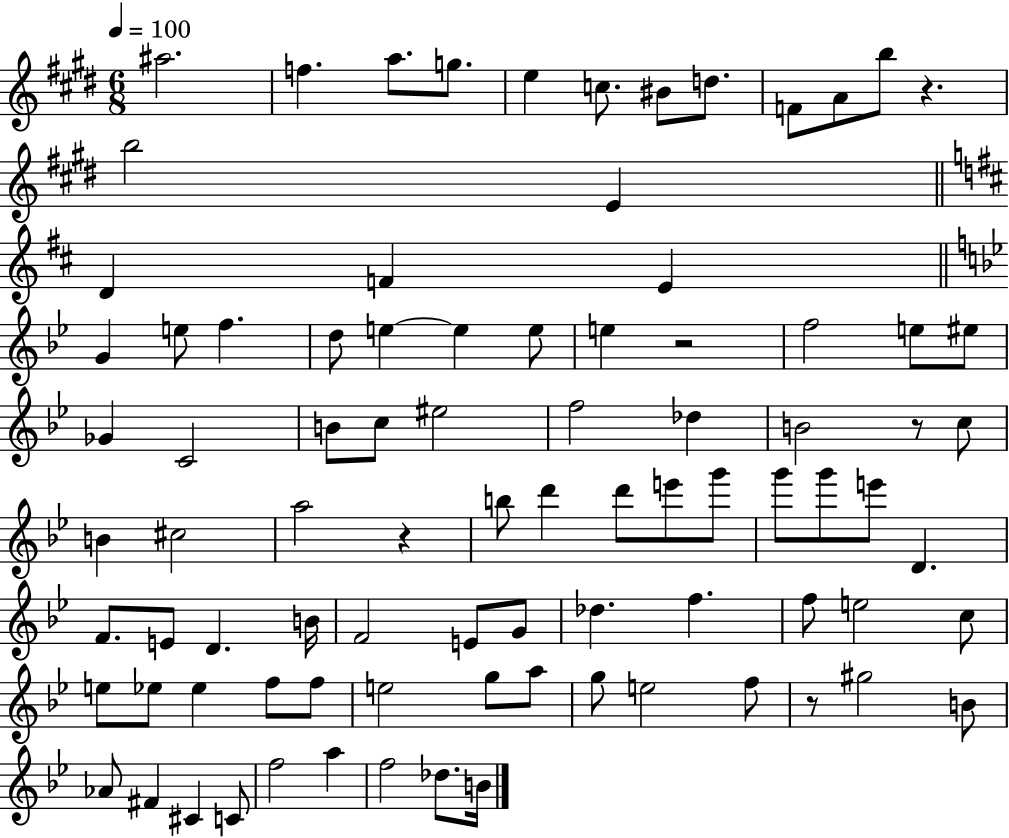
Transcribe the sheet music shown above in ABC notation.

X:1
T:
M:6/8
L:1/8
Q:1/4=100
K:E
^a6 | =f3 a3/2 =g3/2 | e2 =c3/2 ^B =d3/2 | =F A b z3 |
b4 E2 ||
K:D
D2 =F2 E2 ||
K:Bb
G2 =e f3 | d =e2- =e2 =e | =e2 z4 | f4 =e ^e |
_G2 C4 | =B c ^e4 | f4 _d2 | =B4 z c |
=B2 ^c4 | a4 z2 | =b d'2 d' =e' g' | g' g' =e' D3 |
F3/2 =E D3 =B/2 | F4 =E G | _d3 f3 | f =e4 c |
=e _e _e2 f f | =e4 g a | g =e4 f | z ^g4 =B |
_A ^F2 ^C2 =C | f4 a2 | f4 _d3/2 =B/2 |]